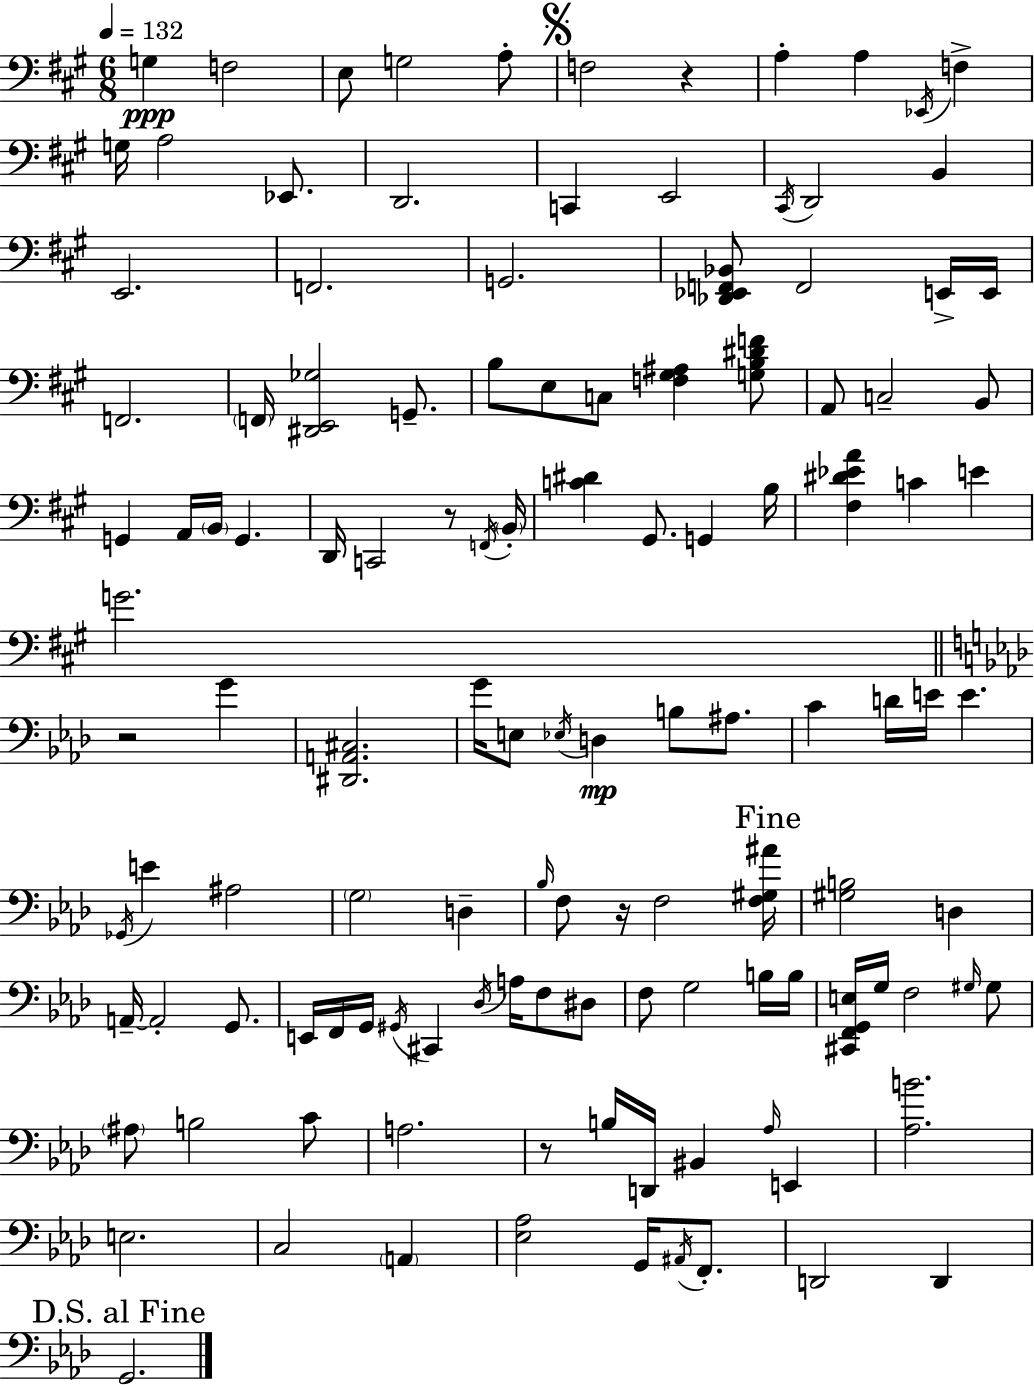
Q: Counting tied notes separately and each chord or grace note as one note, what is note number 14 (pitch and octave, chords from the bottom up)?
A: D2